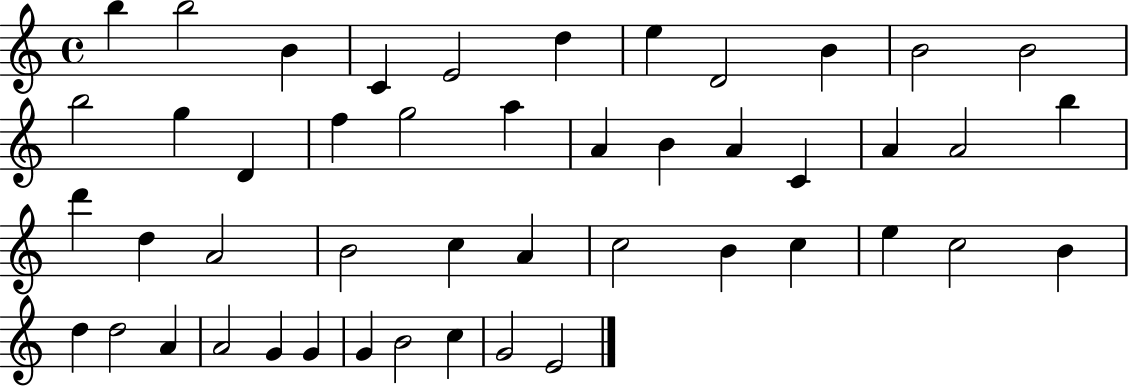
B5/q B5/h B4/q C4/q E4/h D5/q E5/q D4/h B4/q B4/h B4/h B5/h G5/q D4/q F5/q G5/h A5/q A4/q B4/q A4/q C4/q A4/q A4/h B5/q D6/q D5/q A4/h B4/h C5/q A4/q C5/h B4/q C5/q E5/q C5/h B4/q D5/q D5/h A4/q A4/h G4/q G4/q G4/q B4/h C5/q G4/h E4/h